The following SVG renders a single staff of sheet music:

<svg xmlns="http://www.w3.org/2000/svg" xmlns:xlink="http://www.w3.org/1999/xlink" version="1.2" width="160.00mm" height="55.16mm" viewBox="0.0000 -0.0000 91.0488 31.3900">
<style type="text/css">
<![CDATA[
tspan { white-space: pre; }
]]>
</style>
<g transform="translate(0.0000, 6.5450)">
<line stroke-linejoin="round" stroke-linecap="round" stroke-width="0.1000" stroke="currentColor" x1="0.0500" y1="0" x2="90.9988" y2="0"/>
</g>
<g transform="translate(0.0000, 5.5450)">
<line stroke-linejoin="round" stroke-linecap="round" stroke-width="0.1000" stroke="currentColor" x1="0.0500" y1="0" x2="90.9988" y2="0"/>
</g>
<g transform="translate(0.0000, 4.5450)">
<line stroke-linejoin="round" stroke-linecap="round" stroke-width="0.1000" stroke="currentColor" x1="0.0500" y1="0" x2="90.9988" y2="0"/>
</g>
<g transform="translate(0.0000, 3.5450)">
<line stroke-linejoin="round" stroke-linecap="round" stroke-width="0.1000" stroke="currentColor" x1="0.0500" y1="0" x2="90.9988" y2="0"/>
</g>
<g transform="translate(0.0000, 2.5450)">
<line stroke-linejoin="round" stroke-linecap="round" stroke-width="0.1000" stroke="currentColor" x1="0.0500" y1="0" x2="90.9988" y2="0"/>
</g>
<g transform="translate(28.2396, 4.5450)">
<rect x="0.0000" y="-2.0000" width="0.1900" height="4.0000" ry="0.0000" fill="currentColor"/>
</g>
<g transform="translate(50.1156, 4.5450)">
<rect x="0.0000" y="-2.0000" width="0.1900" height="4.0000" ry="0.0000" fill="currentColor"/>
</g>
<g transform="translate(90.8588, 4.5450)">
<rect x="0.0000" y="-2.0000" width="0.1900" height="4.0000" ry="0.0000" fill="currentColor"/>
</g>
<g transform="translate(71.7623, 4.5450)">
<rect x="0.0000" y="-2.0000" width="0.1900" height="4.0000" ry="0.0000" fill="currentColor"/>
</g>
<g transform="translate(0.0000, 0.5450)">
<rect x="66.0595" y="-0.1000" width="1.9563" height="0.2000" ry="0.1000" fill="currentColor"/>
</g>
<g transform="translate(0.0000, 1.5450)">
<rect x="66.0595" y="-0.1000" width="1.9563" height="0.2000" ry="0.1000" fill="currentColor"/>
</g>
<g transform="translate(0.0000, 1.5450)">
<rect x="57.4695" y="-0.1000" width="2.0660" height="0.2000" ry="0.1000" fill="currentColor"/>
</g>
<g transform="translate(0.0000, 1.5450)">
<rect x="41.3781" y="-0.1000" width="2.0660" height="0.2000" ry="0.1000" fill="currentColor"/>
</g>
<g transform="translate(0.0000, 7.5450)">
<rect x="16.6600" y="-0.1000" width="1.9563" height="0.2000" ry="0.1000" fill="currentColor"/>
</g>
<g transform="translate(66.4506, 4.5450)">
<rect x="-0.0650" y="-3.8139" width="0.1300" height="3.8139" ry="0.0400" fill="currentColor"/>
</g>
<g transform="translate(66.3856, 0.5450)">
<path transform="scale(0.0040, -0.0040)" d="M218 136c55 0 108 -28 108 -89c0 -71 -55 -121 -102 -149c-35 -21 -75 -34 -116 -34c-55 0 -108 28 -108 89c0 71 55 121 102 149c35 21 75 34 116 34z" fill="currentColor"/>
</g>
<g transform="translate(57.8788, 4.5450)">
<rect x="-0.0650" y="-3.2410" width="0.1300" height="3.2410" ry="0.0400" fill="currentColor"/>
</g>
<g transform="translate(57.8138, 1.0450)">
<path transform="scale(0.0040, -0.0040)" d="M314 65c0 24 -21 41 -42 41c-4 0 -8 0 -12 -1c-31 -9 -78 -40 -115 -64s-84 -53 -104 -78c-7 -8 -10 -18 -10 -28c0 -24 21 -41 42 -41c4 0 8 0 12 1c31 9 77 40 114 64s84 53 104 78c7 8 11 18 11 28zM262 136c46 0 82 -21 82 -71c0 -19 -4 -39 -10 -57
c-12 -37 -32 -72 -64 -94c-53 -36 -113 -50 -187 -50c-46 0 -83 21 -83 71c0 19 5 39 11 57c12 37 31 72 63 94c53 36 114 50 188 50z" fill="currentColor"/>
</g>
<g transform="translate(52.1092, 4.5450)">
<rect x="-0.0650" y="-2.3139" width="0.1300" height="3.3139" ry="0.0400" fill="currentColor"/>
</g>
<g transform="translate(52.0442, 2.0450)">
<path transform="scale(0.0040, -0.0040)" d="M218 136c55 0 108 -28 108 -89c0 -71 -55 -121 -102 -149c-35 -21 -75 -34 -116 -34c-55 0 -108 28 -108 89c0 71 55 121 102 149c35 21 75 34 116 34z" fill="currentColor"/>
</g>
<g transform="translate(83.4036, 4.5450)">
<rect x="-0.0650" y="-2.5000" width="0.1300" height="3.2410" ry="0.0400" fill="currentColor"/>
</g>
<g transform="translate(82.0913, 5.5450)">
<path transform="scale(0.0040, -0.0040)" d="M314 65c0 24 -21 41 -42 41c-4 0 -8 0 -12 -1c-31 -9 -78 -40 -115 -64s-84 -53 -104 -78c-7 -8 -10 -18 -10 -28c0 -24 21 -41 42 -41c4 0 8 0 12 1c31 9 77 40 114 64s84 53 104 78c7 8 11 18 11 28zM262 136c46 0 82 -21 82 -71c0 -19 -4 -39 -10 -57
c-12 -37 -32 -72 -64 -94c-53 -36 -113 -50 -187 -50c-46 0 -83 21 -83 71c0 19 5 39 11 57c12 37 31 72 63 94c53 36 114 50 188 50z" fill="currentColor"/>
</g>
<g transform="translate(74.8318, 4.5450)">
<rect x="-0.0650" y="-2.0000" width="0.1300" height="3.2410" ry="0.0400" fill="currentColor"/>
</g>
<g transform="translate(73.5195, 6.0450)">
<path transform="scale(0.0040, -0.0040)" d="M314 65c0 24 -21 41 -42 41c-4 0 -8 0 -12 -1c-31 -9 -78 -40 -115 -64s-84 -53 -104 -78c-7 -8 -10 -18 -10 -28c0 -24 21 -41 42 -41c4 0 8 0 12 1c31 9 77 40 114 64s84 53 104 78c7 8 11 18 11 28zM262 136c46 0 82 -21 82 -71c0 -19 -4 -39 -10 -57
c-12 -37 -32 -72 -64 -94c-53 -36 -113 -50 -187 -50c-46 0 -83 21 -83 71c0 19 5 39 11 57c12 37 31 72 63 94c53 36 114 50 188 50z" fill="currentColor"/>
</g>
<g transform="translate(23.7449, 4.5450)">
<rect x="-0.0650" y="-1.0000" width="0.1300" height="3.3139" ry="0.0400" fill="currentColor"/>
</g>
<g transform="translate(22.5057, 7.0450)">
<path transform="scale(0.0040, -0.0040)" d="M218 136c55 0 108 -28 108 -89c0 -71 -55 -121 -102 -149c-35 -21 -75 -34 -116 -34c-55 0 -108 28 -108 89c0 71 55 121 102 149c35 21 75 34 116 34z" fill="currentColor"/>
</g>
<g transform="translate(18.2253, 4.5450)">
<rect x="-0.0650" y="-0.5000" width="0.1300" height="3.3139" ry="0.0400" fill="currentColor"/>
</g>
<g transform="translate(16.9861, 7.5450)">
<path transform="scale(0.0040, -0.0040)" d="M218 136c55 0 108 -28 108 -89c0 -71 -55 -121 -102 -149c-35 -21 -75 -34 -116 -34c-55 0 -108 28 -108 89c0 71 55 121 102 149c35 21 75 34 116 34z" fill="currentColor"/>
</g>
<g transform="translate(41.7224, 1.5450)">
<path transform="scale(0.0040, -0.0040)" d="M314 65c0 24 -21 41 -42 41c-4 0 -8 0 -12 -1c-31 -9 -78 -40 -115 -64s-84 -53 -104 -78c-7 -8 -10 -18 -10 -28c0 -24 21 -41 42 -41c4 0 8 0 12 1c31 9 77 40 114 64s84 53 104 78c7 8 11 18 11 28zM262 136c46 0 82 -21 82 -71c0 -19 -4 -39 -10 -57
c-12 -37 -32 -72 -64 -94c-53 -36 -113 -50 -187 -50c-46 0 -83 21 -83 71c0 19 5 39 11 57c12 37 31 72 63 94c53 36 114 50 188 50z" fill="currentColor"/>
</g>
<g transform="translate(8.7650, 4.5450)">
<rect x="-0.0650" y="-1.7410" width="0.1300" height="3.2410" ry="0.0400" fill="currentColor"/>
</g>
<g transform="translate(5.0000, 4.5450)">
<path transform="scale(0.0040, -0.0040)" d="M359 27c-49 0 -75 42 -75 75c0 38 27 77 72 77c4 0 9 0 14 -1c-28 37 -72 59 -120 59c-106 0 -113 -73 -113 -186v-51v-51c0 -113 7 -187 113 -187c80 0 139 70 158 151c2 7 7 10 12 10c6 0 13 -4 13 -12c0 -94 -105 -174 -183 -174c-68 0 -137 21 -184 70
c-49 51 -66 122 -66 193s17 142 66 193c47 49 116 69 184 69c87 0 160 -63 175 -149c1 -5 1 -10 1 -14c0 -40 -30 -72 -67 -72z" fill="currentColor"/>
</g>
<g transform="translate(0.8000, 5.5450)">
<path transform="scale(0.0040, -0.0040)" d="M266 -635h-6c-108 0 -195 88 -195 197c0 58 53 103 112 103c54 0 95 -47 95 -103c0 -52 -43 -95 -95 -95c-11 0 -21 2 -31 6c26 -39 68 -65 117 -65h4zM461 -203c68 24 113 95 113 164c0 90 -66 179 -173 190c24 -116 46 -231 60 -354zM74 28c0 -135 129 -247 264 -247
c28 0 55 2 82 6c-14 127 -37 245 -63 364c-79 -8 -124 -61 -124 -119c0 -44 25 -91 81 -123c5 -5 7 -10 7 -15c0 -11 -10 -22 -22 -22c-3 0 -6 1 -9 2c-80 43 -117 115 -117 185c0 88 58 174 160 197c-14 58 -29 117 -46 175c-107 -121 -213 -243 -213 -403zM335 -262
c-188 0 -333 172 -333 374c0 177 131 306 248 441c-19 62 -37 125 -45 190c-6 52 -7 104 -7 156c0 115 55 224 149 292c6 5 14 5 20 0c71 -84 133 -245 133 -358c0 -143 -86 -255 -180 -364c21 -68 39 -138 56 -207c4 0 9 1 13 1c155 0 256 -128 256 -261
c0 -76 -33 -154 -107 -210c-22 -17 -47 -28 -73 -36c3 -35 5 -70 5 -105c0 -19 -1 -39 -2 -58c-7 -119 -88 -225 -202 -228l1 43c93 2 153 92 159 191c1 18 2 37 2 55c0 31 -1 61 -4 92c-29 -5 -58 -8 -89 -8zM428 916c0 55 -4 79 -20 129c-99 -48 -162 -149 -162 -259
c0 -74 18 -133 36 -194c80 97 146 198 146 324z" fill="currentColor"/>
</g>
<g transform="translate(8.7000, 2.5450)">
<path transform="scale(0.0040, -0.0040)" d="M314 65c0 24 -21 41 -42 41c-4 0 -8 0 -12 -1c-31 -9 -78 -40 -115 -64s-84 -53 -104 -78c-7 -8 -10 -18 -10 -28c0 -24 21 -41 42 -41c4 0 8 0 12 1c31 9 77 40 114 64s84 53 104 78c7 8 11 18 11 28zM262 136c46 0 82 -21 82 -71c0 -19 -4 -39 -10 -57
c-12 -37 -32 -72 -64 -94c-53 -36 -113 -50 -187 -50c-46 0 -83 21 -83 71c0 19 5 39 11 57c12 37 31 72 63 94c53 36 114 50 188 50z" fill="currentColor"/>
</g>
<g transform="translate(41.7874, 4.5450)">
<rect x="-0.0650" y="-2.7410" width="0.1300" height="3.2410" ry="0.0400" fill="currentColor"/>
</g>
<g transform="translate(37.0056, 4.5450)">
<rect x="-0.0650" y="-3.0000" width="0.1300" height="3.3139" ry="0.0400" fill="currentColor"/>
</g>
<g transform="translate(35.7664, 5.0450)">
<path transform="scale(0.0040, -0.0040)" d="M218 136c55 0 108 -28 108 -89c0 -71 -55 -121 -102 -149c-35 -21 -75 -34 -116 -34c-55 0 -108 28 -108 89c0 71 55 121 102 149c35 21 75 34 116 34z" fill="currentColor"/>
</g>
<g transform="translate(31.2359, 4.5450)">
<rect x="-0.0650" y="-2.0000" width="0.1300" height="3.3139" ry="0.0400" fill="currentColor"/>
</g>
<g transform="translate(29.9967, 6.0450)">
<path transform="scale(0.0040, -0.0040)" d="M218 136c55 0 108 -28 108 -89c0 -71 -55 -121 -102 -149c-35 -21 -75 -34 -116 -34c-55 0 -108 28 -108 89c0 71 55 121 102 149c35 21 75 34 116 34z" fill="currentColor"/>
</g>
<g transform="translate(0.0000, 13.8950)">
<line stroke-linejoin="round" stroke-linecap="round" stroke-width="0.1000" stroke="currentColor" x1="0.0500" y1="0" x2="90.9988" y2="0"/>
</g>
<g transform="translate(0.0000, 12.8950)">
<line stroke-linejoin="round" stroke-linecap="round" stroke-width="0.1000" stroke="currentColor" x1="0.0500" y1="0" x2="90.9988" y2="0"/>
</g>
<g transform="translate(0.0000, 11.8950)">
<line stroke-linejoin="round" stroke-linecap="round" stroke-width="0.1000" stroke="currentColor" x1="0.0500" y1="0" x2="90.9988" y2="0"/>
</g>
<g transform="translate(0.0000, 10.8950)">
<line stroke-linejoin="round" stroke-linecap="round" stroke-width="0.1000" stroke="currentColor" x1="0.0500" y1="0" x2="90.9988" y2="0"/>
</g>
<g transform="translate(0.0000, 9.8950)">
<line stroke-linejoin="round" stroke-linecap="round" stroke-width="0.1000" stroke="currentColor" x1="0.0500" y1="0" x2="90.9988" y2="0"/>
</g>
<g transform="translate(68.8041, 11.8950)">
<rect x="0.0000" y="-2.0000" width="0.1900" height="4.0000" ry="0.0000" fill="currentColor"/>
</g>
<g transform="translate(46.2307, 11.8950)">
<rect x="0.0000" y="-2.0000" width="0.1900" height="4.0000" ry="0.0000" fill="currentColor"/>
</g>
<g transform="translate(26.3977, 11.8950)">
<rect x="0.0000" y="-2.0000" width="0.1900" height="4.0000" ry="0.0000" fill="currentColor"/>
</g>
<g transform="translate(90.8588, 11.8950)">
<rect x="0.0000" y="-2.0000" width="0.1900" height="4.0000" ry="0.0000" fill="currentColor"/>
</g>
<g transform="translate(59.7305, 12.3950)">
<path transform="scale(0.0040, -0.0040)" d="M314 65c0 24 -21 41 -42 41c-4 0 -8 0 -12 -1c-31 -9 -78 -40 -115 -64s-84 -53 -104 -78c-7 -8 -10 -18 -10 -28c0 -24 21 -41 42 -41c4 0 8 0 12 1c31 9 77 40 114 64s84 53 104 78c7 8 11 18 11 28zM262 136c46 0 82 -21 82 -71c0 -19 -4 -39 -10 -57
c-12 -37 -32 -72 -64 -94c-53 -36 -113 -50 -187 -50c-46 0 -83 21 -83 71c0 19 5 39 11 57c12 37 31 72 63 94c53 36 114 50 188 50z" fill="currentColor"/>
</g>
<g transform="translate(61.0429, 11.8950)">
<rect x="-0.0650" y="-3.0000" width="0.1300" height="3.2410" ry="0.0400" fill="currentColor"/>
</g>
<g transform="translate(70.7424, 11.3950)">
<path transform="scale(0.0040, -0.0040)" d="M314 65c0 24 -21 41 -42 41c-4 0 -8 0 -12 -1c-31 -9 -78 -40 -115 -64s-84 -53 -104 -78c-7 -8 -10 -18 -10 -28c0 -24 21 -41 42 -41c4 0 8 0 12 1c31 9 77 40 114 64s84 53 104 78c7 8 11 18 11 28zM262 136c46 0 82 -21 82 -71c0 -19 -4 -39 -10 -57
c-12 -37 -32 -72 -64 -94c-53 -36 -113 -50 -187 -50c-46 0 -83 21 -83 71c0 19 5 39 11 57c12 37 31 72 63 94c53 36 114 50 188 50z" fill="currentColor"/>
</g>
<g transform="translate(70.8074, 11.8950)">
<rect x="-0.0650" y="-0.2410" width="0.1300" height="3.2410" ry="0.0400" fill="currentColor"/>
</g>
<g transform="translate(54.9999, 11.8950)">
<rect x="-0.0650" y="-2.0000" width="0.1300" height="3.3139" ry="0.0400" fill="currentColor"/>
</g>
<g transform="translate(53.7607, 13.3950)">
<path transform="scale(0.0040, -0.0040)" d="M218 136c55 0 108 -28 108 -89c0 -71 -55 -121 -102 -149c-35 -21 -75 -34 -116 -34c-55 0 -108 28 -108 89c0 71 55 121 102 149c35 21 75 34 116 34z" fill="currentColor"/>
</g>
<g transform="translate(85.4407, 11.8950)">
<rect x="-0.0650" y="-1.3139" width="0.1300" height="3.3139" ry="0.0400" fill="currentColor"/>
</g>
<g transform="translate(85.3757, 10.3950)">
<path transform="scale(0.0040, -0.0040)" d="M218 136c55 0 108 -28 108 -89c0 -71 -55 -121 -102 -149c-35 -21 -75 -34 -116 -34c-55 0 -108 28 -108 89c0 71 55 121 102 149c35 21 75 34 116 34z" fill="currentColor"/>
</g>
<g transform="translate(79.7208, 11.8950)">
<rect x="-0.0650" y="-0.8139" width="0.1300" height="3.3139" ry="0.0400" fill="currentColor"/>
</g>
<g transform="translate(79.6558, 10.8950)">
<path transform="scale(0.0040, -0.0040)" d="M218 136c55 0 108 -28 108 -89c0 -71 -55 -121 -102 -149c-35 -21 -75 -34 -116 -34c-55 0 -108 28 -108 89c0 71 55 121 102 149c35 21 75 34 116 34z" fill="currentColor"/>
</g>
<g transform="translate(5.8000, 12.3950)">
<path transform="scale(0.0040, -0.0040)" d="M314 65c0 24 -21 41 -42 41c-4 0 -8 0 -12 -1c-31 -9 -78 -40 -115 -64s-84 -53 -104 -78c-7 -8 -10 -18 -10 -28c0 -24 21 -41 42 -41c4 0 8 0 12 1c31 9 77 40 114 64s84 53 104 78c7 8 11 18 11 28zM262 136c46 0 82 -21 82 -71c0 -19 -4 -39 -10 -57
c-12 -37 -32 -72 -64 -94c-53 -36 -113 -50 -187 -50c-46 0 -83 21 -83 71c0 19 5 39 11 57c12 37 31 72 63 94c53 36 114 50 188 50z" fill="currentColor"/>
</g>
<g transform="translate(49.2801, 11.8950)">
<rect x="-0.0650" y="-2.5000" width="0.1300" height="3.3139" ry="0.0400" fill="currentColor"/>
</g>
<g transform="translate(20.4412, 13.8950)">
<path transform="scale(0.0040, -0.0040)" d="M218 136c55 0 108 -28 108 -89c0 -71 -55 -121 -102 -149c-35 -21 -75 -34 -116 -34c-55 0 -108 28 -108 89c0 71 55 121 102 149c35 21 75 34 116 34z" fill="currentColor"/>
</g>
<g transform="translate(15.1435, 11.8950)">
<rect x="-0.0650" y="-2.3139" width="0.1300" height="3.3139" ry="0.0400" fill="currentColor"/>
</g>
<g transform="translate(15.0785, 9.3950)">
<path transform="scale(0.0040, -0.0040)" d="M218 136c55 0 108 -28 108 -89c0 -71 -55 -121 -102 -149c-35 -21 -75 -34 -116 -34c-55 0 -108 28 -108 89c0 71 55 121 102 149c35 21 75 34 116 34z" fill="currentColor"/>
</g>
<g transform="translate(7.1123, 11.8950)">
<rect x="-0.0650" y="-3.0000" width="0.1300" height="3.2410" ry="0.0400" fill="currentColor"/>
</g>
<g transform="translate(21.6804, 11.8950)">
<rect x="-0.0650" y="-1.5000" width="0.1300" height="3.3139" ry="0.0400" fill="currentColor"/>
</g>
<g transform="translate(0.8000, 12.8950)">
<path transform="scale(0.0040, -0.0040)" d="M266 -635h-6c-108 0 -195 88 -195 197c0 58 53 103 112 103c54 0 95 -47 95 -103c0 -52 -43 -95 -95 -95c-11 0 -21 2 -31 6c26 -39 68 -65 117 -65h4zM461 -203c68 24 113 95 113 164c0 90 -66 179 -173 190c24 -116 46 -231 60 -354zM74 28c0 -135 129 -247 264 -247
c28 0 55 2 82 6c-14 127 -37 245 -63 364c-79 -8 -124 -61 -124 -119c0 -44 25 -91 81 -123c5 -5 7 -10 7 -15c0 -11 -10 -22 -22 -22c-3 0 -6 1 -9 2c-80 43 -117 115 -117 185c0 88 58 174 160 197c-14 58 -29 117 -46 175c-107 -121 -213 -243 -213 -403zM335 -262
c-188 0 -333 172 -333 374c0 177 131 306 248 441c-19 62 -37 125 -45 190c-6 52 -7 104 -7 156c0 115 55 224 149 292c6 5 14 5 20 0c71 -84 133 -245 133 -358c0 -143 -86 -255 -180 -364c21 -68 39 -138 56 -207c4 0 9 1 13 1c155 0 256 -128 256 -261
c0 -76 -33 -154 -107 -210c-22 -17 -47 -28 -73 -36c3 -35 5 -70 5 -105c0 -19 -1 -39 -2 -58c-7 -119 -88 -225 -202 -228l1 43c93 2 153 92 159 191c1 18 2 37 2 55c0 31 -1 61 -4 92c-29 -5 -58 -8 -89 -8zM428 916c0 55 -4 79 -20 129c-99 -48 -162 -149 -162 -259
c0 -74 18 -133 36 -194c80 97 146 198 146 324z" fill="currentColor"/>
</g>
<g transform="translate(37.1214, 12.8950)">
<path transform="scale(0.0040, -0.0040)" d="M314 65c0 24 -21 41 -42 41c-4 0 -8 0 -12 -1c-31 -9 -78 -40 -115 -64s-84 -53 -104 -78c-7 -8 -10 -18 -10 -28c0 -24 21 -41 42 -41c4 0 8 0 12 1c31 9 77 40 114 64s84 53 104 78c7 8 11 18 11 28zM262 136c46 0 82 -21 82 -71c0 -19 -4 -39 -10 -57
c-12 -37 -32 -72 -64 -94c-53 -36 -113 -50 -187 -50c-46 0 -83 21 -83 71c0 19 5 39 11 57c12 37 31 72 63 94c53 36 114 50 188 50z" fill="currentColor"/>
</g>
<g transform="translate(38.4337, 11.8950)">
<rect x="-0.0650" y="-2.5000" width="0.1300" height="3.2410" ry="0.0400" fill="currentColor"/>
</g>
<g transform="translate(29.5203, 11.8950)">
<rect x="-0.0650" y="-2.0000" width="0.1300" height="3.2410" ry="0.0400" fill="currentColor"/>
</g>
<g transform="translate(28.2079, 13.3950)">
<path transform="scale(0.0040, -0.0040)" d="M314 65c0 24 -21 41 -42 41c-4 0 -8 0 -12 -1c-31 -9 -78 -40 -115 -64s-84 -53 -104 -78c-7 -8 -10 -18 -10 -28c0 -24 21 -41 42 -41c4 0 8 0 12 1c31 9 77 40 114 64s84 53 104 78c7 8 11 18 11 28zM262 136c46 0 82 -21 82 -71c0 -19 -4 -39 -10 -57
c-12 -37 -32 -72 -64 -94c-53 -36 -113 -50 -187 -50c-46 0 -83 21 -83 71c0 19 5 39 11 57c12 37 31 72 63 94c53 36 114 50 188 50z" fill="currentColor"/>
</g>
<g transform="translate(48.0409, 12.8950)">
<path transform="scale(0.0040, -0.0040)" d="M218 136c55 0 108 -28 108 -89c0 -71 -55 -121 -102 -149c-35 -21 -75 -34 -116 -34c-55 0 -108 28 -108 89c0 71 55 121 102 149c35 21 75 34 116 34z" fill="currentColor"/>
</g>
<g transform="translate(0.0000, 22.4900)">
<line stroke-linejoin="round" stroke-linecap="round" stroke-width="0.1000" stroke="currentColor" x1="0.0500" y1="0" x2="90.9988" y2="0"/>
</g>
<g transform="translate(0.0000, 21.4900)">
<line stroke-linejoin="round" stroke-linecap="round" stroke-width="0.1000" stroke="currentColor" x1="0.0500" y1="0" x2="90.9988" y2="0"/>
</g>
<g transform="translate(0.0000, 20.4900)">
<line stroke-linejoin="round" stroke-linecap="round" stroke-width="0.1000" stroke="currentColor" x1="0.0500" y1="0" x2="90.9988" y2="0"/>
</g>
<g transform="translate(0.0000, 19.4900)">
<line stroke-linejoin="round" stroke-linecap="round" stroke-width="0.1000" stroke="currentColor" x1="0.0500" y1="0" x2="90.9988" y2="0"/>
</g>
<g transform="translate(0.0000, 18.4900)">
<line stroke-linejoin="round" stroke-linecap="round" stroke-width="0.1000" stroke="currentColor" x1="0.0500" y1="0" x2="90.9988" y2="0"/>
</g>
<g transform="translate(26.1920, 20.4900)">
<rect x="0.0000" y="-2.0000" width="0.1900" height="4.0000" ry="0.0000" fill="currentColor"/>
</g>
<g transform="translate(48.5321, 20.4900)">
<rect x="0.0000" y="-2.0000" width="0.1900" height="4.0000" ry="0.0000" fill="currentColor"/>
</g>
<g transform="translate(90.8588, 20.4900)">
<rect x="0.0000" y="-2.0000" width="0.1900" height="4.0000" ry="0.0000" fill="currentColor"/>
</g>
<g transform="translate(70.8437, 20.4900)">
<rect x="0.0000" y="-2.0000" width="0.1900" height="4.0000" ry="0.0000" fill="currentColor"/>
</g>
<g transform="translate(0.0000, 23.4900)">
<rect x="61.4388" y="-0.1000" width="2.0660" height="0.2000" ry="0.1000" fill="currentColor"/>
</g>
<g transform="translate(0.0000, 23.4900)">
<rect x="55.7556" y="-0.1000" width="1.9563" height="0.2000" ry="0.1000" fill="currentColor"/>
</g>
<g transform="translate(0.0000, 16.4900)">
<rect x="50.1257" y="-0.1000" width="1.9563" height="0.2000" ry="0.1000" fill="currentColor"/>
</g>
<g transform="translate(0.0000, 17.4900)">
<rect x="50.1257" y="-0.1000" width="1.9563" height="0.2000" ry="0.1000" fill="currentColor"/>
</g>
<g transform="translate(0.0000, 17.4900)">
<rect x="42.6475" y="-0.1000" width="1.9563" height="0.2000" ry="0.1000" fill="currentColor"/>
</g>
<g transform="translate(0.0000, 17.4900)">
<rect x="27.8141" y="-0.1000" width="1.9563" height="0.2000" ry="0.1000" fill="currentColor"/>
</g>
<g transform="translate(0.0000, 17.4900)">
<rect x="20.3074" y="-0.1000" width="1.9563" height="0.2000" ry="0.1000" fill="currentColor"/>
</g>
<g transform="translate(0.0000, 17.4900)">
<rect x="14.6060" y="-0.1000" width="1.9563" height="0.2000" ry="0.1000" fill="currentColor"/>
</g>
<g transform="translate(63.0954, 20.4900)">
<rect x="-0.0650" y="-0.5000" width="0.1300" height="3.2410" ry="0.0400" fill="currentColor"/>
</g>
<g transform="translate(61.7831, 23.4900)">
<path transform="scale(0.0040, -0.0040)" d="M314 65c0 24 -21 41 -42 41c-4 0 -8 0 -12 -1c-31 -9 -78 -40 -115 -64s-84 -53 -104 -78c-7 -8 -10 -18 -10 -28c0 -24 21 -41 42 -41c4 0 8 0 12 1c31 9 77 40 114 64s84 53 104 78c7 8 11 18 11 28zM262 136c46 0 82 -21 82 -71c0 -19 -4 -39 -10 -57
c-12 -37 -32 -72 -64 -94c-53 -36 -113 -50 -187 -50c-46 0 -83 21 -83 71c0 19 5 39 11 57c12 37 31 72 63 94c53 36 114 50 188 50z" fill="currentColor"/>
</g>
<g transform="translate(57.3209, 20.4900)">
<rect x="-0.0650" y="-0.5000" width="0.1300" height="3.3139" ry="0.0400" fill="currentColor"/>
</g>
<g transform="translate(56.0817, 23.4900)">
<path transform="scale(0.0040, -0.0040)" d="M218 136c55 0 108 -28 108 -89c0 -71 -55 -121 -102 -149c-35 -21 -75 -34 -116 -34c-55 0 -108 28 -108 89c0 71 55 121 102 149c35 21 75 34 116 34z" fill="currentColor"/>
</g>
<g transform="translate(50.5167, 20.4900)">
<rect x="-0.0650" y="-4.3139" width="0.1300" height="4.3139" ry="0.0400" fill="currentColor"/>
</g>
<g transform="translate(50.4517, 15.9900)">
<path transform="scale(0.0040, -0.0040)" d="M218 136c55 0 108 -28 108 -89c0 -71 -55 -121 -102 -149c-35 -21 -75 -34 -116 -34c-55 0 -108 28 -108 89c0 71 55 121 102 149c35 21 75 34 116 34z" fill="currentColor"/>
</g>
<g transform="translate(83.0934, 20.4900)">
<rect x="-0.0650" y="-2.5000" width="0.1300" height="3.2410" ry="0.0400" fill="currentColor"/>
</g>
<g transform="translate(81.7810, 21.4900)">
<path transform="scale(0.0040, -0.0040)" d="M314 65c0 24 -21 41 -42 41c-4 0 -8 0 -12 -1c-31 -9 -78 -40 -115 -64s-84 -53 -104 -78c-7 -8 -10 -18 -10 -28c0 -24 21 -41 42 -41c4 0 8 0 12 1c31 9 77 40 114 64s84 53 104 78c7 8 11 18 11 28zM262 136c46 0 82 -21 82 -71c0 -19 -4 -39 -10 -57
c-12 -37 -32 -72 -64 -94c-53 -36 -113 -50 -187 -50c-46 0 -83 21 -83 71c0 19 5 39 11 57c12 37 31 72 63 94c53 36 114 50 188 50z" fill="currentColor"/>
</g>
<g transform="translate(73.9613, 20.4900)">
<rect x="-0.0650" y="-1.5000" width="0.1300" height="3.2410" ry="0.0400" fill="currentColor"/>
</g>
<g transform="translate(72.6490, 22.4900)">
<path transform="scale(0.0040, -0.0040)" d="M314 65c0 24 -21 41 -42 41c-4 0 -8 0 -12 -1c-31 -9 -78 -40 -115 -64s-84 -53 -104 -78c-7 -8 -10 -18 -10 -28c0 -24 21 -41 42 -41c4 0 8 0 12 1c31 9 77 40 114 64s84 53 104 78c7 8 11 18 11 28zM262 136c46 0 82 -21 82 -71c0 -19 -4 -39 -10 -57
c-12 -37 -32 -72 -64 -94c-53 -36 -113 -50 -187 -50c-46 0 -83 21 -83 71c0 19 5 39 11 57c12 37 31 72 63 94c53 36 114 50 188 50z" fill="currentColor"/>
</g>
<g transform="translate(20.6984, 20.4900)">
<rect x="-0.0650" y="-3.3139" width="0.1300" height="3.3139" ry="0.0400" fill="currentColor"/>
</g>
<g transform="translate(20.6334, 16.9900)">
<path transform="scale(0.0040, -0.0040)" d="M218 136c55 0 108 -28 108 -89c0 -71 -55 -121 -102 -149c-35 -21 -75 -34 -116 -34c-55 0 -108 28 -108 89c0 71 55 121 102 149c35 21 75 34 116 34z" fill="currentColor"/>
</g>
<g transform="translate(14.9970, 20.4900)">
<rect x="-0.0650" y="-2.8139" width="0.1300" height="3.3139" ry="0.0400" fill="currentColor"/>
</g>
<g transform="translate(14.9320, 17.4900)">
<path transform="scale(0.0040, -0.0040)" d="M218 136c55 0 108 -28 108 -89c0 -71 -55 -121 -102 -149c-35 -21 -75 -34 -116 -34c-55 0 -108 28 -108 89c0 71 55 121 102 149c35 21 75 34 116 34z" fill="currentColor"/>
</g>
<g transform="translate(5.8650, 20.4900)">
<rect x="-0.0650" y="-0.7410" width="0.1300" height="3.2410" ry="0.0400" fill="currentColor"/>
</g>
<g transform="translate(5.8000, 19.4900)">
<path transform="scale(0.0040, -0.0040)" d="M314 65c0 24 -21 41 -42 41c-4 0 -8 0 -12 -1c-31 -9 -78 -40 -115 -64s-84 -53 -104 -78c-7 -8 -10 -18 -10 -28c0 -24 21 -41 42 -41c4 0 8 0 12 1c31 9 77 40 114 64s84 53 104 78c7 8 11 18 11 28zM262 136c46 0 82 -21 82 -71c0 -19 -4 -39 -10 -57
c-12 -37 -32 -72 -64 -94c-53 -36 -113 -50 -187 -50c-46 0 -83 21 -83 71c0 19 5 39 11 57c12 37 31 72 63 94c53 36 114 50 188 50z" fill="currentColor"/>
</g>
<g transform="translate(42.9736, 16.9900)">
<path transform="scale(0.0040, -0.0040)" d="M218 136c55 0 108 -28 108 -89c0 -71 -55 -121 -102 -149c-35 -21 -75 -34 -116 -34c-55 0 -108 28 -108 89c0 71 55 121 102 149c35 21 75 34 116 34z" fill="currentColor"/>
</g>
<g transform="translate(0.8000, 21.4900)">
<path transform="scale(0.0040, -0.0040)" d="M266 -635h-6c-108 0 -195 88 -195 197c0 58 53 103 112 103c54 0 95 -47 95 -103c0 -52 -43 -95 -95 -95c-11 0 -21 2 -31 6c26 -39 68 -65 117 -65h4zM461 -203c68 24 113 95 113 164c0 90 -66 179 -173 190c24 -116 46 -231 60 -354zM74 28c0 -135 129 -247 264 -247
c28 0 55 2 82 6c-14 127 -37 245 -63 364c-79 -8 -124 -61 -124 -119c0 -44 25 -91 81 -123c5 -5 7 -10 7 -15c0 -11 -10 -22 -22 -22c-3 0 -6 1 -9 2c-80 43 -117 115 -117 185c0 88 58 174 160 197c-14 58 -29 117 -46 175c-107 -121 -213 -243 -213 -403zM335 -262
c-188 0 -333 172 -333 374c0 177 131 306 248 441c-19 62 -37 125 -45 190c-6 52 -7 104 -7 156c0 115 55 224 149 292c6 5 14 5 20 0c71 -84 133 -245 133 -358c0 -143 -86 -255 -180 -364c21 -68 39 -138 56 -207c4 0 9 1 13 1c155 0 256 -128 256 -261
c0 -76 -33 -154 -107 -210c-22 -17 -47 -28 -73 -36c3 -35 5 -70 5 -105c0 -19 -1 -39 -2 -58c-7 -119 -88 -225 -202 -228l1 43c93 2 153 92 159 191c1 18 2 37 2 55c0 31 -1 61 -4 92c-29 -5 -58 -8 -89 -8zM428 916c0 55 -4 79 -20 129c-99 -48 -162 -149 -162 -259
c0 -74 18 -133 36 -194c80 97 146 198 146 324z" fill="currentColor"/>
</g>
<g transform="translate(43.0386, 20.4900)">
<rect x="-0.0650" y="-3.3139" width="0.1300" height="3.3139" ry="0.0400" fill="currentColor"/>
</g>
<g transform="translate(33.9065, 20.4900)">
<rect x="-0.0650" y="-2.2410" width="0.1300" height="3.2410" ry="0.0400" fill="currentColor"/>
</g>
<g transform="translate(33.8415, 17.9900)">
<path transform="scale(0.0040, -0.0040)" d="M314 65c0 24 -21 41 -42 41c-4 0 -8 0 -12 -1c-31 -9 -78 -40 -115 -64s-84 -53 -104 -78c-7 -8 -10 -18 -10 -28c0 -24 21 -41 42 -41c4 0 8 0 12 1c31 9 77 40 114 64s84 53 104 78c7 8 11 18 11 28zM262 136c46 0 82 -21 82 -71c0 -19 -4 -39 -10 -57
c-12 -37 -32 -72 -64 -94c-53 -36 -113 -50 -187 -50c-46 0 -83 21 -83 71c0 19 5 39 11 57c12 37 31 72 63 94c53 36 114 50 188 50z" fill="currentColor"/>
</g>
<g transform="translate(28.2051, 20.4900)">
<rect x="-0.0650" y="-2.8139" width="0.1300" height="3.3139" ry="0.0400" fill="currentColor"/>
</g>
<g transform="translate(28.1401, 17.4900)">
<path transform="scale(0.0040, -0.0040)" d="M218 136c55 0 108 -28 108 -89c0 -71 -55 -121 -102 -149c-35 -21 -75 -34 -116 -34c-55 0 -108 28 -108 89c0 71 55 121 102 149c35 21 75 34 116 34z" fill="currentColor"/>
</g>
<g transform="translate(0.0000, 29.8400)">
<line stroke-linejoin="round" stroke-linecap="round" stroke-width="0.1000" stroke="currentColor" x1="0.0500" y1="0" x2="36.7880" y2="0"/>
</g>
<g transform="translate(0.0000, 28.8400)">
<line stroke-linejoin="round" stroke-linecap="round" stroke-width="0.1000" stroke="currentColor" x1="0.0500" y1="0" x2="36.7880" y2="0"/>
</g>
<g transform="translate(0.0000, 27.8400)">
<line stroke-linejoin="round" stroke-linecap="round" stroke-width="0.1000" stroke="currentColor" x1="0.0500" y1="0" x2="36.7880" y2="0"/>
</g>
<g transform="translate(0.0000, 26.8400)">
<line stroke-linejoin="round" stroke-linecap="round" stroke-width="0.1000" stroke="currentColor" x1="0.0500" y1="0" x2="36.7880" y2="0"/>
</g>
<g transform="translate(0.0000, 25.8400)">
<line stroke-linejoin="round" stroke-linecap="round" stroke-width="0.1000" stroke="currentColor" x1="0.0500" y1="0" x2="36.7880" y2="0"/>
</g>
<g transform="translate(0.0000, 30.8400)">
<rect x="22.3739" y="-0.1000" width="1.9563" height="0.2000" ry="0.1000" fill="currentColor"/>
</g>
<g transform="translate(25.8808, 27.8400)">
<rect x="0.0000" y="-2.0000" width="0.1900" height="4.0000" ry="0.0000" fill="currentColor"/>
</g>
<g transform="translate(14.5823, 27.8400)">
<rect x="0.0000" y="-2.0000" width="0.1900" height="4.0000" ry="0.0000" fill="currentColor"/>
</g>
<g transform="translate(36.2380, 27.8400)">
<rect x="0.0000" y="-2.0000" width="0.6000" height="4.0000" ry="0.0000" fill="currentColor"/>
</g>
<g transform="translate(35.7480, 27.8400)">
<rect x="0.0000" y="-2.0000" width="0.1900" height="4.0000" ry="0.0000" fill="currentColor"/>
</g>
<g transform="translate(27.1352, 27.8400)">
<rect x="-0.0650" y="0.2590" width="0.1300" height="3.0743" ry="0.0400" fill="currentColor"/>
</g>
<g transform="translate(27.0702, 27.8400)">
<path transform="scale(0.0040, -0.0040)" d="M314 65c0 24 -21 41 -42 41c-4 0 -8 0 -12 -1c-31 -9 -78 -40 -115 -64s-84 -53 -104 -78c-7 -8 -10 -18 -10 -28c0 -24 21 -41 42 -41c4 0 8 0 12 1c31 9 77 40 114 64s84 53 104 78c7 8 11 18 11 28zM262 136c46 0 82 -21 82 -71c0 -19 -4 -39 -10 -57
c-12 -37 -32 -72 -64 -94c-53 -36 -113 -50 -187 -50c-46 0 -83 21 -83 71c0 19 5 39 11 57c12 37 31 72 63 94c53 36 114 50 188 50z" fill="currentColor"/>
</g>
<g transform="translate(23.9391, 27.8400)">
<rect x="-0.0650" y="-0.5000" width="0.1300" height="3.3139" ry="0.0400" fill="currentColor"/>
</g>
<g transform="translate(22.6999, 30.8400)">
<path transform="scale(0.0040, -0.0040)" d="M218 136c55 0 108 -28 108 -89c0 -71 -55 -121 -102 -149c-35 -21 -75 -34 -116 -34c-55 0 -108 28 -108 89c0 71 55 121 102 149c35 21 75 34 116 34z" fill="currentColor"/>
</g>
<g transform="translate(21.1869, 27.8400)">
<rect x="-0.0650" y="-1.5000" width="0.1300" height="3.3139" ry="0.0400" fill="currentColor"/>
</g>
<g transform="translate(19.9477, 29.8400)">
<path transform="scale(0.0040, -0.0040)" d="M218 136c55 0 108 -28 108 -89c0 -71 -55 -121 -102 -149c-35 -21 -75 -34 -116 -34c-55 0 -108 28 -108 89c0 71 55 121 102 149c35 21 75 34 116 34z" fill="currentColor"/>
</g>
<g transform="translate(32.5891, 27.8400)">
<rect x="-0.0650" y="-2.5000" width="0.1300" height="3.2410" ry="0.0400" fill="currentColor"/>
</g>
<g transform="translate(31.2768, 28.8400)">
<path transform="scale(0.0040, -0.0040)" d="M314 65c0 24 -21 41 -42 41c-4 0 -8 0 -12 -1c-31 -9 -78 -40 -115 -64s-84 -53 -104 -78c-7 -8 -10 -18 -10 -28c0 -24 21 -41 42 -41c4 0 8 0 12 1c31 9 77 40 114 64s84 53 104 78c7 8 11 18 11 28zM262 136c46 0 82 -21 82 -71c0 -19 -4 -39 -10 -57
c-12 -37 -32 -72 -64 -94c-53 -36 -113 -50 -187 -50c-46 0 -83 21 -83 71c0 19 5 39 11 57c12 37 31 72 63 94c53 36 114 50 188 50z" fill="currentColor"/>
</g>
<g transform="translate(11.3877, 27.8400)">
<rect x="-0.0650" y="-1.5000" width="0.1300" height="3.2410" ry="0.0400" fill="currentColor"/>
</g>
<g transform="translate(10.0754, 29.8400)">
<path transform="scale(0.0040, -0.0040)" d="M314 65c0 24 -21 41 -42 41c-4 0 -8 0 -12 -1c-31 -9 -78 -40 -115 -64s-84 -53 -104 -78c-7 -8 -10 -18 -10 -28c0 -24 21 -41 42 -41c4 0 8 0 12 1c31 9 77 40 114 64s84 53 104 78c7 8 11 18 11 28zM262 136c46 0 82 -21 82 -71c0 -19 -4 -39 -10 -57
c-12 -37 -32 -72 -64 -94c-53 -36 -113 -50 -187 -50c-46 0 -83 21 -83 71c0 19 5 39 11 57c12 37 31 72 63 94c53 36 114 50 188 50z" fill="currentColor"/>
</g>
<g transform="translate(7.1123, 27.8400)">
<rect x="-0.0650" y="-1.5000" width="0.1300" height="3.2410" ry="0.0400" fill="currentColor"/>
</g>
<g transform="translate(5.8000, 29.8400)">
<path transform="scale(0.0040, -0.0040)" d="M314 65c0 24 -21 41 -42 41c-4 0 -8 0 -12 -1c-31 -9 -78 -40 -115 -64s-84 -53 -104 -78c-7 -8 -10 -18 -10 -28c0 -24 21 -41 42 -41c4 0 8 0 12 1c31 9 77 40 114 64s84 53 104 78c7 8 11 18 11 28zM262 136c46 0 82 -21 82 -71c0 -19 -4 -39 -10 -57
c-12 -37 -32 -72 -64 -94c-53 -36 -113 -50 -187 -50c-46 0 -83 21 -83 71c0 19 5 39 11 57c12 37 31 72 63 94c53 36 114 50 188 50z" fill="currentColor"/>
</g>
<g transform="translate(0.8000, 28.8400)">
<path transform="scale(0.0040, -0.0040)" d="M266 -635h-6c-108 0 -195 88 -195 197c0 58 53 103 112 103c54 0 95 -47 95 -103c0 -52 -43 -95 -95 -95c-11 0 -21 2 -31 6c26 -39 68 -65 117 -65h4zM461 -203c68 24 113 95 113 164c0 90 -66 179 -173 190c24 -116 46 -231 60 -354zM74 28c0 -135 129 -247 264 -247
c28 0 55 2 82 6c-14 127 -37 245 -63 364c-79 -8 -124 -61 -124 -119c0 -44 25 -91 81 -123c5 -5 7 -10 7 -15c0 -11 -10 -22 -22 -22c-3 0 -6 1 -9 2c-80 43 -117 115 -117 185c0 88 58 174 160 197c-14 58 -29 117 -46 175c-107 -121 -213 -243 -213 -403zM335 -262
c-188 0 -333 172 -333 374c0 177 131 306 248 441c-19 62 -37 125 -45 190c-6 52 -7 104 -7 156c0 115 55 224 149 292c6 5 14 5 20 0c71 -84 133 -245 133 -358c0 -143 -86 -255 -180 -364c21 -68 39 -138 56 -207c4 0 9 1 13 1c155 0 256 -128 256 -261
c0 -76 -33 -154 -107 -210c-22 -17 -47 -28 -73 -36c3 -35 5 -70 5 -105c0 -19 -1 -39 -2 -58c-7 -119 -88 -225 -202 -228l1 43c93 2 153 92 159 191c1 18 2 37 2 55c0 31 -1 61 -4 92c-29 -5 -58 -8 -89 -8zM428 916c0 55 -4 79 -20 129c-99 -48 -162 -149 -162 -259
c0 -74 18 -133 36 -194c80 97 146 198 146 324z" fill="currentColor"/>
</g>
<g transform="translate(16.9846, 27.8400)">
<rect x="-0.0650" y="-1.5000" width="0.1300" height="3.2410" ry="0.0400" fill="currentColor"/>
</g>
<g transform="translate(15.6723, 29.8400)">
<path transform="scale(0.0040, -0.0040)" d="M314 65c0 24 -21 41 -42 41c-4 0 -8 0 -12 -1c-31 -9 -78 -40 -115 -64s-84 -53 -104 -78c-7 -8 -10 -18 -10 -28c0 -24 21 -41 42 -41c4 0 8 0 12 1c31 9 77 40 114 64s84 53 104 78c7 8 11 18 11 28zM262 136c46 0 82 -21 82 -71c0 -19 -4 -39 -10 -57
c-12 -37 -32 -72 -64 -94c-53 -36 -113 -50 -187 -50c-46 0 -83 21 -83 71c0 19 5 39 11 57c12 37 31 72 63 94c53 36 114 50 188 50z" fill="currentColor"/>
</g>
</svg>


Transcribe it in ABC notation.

X:1
T:
M:C
L:1/8
K:C
f4 C2 D2 | F2 A2 a4 | g2 b4 c'2 | F4 G4 |
A4 g2 E2 | F4 G4 | G2 F2 A4 | c4 d2 e2 |
d4 a2 b2 | a2 g4 b2 | d'2 C2 C4 | E4 G4 |
E4 E4 | E4 E2 C2 | B4 G4 |]